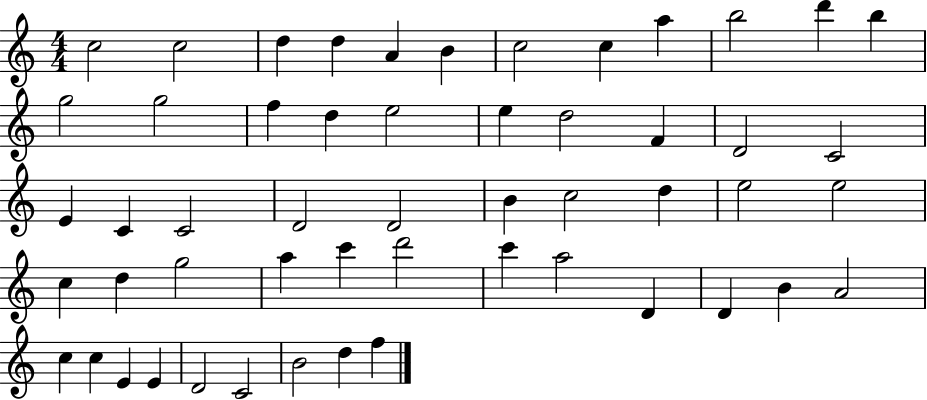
C5/h C5/h D5/q D5/q A4/q B4/q C5/h C5/q A5/q B5/h D6/q B5/q G5/h G5/h F5/q D5/q E5/h E5/q D5/h F4/q D4/h C4/h E4/q C4/q C4/h D4/h D4/h B4/q C5/h D5/q E5/h E5/h C5/q D5/q G5/h A5/q C6/q D6/h C6/q A5/h D4/q D4/q B4/q A4/h C5/q C5/q E4/q E4/q D4/h C4/h B4/h D5/q F5/q